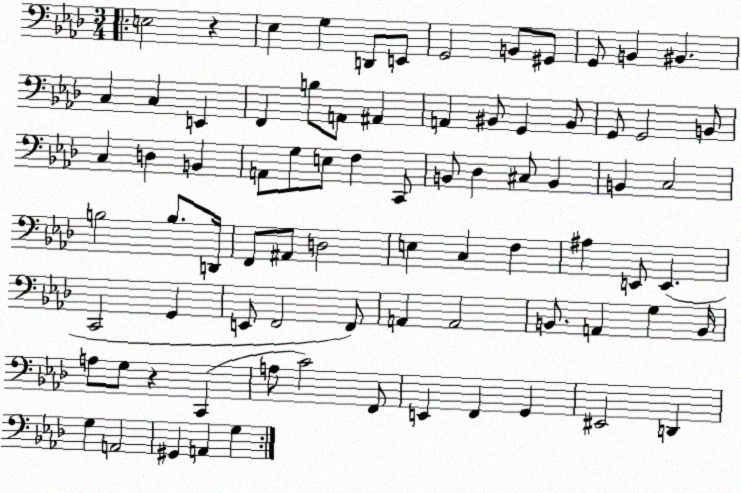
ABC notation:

X:1
T:
M:3/4
L:1/8
K:Ab clef=bass
|: =E,4 z2 | E,2 G,2 =D,, =E,, | G,,4 =B,, ^G,, | G,, =B,,2 ^B,,3 |
C,2 C,2 =E,,2 | F,,2 =B, =A,, ^A,,2 | =A,,2 ^B,, G,,2 ^B,, | G,, G,,4 =B,, |
C,2 =D,2 =B,,2 | =A,, G, =E, F,2 C,, | =B,, D,2 ^C, =B,,2 | =B,,2 C,4 |
=B,4 =B,3/2 =D,,/2 | F,, ^A,, =D,4 | =E,2 C,2 F,2 | ^A,2 =E,, (=E,,3 |
C,,4 G,,2 | =E,, F,,4 F,,) | =A,,2 =A,,4 | =B,,3/2 =A,,2 G,2 =B,,/2 |
=A, G, z2 (C,,2 | =A, C4) F,, | =E,,2 F,,2 G,,2 | ^E,,4 =D,,2 |
G,2 =A,,4 | ^G,,2 =A,,2 =G,2 :|